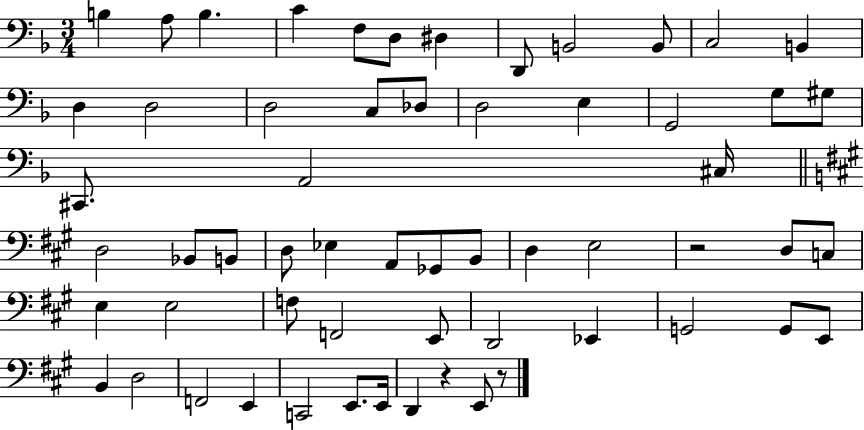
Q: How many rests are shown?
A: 3